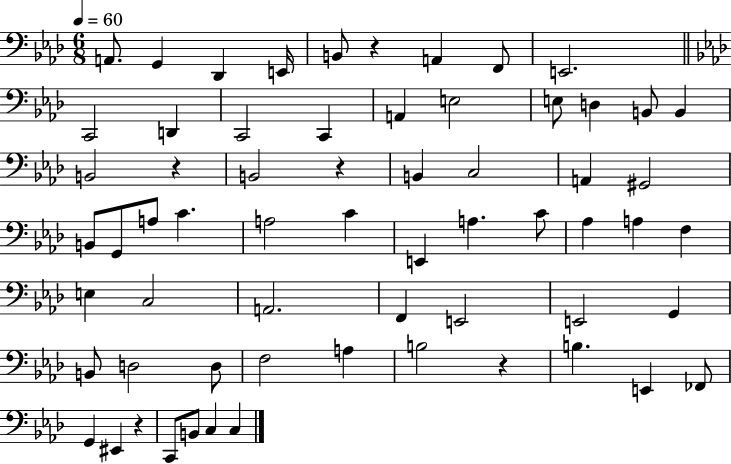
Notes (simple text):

A2/e. G2/q Db2/q E2/s B2/e R/q A2/q F2/e E2/h. C2/h D2/q C2/h C2/q A2/q E3/h E3/e D3/q B2/e B2/q B2/h R/q B2/h R/q B2/q C3/h A2/q G#2/h B2/e G2/e A3/e C4/q. A3/h C4/q E2/q A3/q. C4/e Ab3/q A3/q F3/q E3/q C3/h A2/h. F2/q E2/h E2/h G2/q B2/e D3/h D3/e F3/h A3/q B3/h R/q B3/q. E2/q Fb2/e G2/q E#2/q R/q C2/e B2/e C3/q C3/q